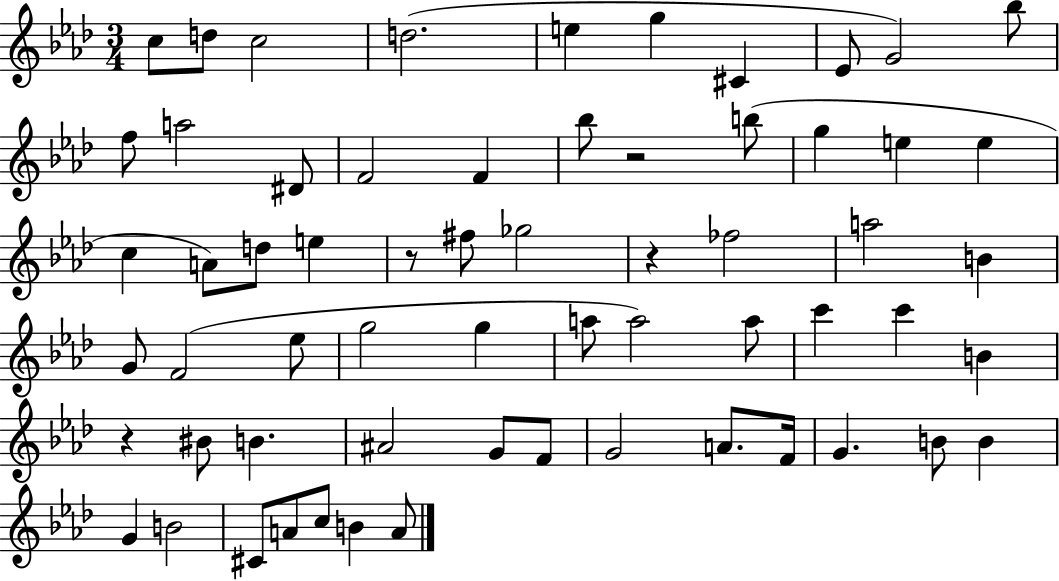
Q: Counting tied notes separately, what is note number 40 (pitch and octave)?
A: B4